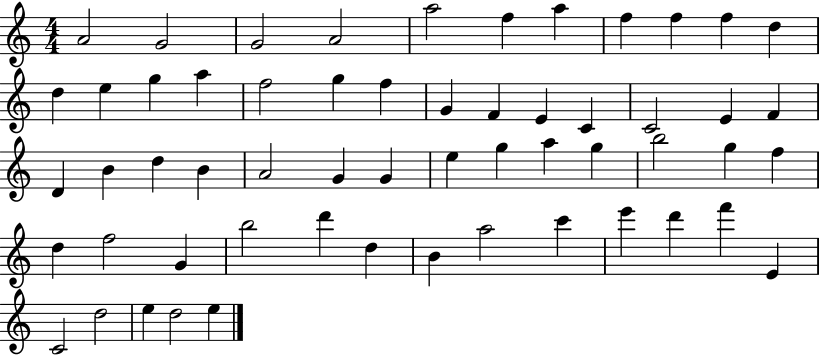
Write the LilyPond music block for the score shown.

{
  \clef treble
  \numericTimeSignature
  \time 4/4
  \key c \major
  a'2 g'2 | g'2 a'2 | a''2 f''4 a''4 | f''4 f''4 f''4 d''4 | \break d''4 e''4 g''4 a''4 | f''2 g''4 f''4 | g'4 f'4 e'4 c'4 | c'2 e'4 f'4 | \break d'4 b'4 d''4 b'4 | a'2 g'4 g'4 | e''4 g''4 a''4 g''4 | b''2 g''4 f''4 | \break d''4 f''2 g'4 | b''2 d'''4 d''4 | b'4 a''2 c'''4 | e'''4 d'''4 f'''4 e'4 | \break c'2 d''2 | e''4 d''2 e''4 | \bar "|."
}